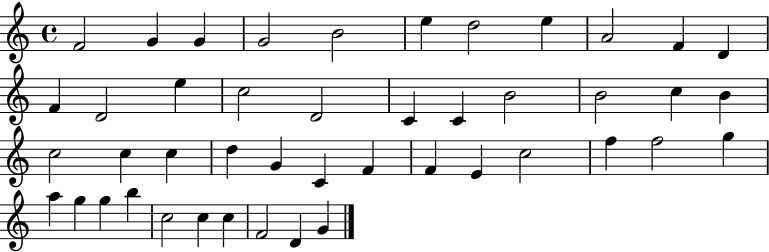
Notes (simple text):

F4/h G4/q G4/q G4/h B4/h E5/q D5/h E5/q A4/h F4/q D4/q F4/q D4/h E5/q C5/h D4/h C4/q C4/q B4/h B4/h C5/q B4/q C5/h C5/q C5/q D5/q G4/q C4/q F4/q F4/q E4/q C5/h F5/q F5/h G5/q A5/q G5/q G5/q B5/q C5/h C5/q C5/q F4/h D4/q G4/q